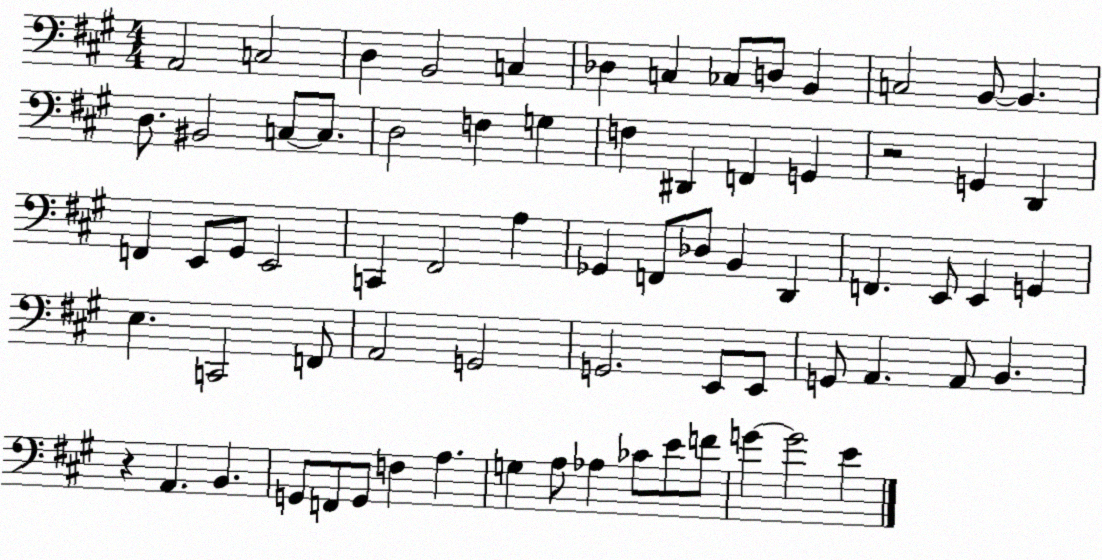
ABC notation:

X:1
T:
M:4/4
L:1/8
K:A clef=bass
A,,4 =C,4 | D,2 B,,4 =C,2 | _D,2 =C,2 _C, =D, B,,2 | =C,4 B,,- B,,3 |
D,3/2 ^B,,4 =C,- =C,3/2 | D,4 =F,2 =G,2 | =F,2 ^D,,2 =F,,2 =G,,2 | z4 =G,,2 D,,2 |
=F,,2 E,, G,, E,,4 | =C,,2 F,,4 A,2 | _G,,2 =F,, _D, B,,2 =D,,2 | =F,,3 E,, E,,2 =G,,2 |
E,3 =C,,4 =F,, | A,,4 =G,,4 | =G,,6 E,, E,, | =G,, A,,3 A,, B,,3 |
z2 A,,3 B,,3 | =G,, =F,, =G,, =F,2 A,3 | =G,2 A, _A,2 _C E =F | =G2- =G4 E2 |]